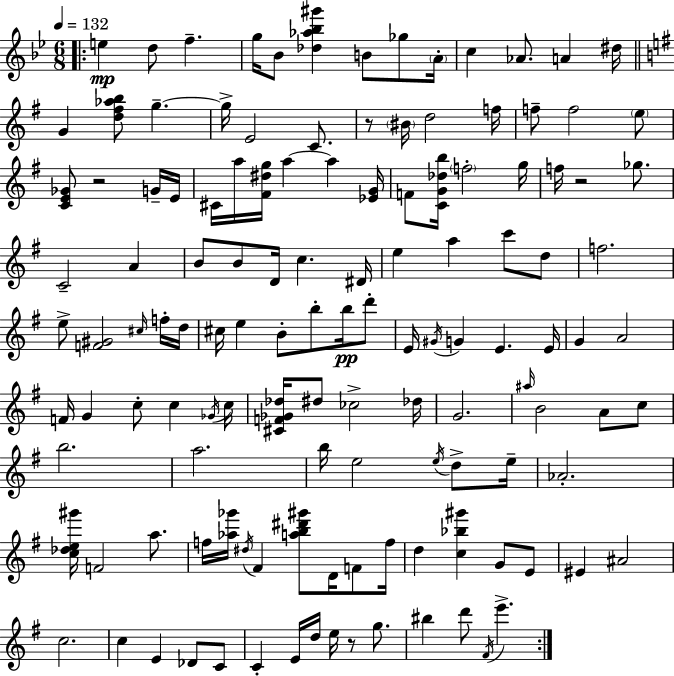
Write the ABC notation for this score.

X:1
T:
M:6/8
L:1/8
Q:1/4=132
K:Bb
|: !mp!=e2 d !tenuto!f3 | g/2 B [_d_ab^g']2 =B _g .=A/2 | c2 _A3/2 =A2 ^d/2 ||
K:Em
G2 [df_ab] !tenuto!g3- | !accent!g/2 E4 C3/2 | z ^B/2 d4 =f/2 | !tenuto!=f =f4 e |
[CE_G] z4 !tenuto!=G/2 E/2 | ^C/2 a/2 [F^dg]/2 a2- a2 [_EG]/2 | =F [CG_db]/2 .=f4 g/2 | =f/2 z4 _g3/2 |
!tenuto!C4 A2 | B B D/2 c3 ^D/2 | e2 a2 c' d | =f6 |
!accent!e [=F^G]4 {^c/2} .=f/2 d/2 | ^c/2 e2 .B .b !pp!b/2 .d' | E/2 {/^G/2} =G2 E3 E/2 | G2 A4 |
=F/2 G2 .c c2 {/_G/2} c/2 | [^C=F_G_d]/2 ^d !accent!_c4 _d/2 | G6 | {^a/2} B4 =A c |
b6 | a6 | b/2 e4 {/e/2} !accent!d !tenuto!e/2 | ._A6 |
[c_de^g']/2 =F4 a3/2 | =f/2 [_a_g']/2 {/^d/2} ^F2 [=ab^d'^g'] =D/2 =F =f/2 | d2 [c_b^g']2 =G E | ^E2 ^A4 |
c6 | c2 E2 _D C | .C2 E/2 d/2 e/2 z g3/2 | ^b2 d' {/F/2} !accent!e'3 :|